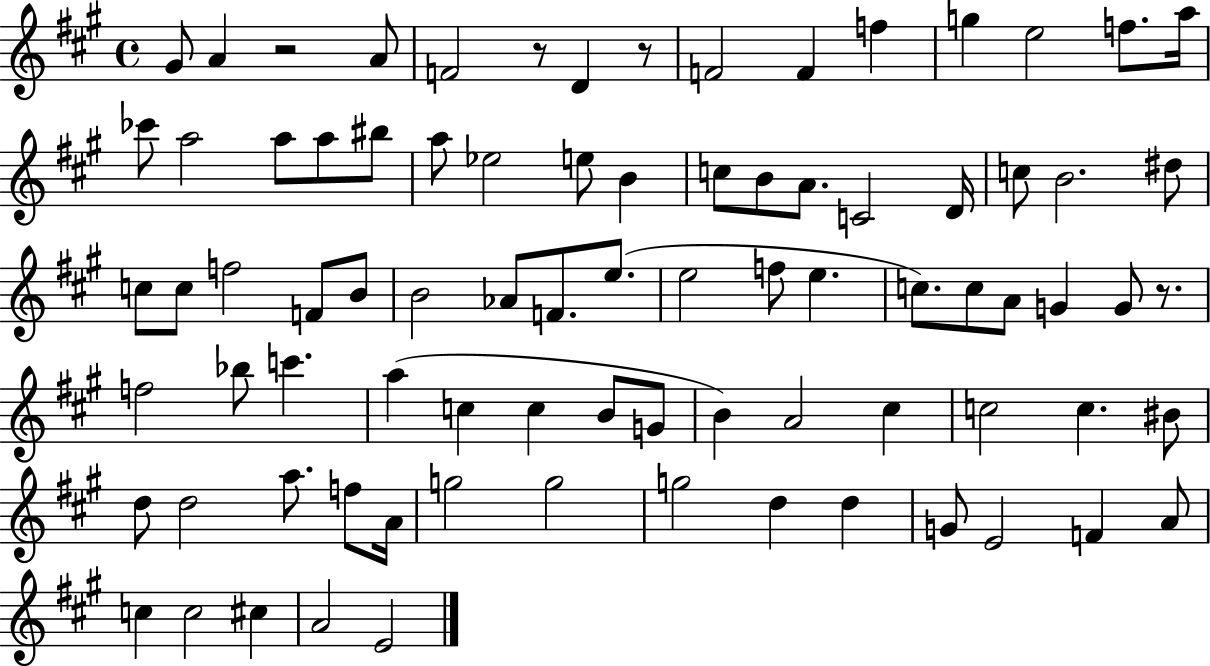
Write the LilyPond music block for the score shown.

{
  \clef treble
  \time 4/4
  \defaultTimeSignature
  \key a \major
  gis'8 a'4 r2 a'8 | f'2 r8 d'4 r8 | f'2 f'4 f''4 | g''4 e''2 f''8. a''16 | \break ces'''8 a''2 a''8 a''8 bis''8 | a''8 ees''2 e''8 b'4 | c''8 b'8 a'8. c'2 d'16 | c''8 b'2. dis''8 | \break c''8 c''8 f''2 f'8 b'8 | b'2 aes'8 f'8. e''8.( | e''2 f''8 e''4. | c''8.) c''8 a'8 g'4 g'8 r8. | \break f''2 bes''8 c'''4. | a''4( c''4 c''4 b'8 g'8 | b'4) a'2 cis''4 | c''2 c''4. bis'8 | \break d''8 d''2 a''8. f''8 a'16 | g''2 g''2 | g''2 d''4 d''4 | g'8 e'2 f'4 a'8 | \break c''4 c''2 cis''4 | a'2 e'2 | \bar "|."
}